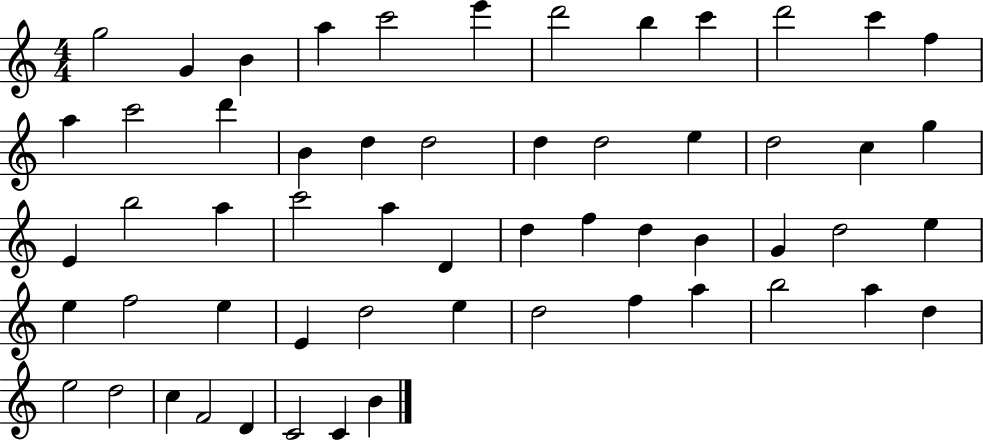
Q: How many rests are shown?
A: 0